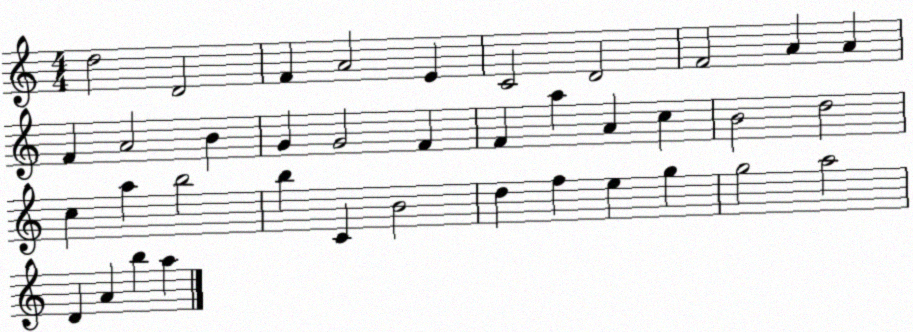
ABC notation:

X:1
T:
M:4/4
L:1/8
K:C
d4 D4 | F2 A4 E2 | C4 D4 | F4 A2 A2 |
F2 A4 B2 | G2 G4 F2 | F2 a2 A2 c2 | B4 d4 |
c2 a2 b4 | b2 C2 B4 | d2 f2 e2 g2 | g4 a4 |
D2 A2 b2 a2 |]